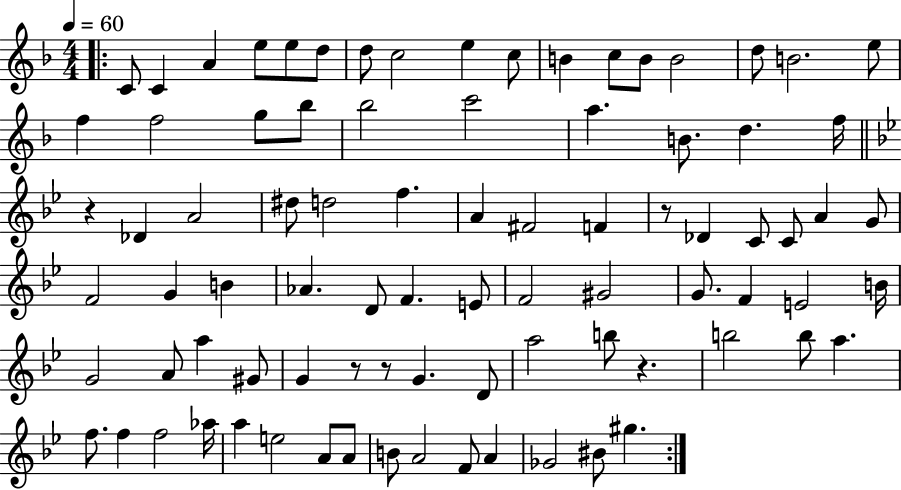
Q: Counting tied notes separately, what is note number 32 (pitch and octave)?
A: F5